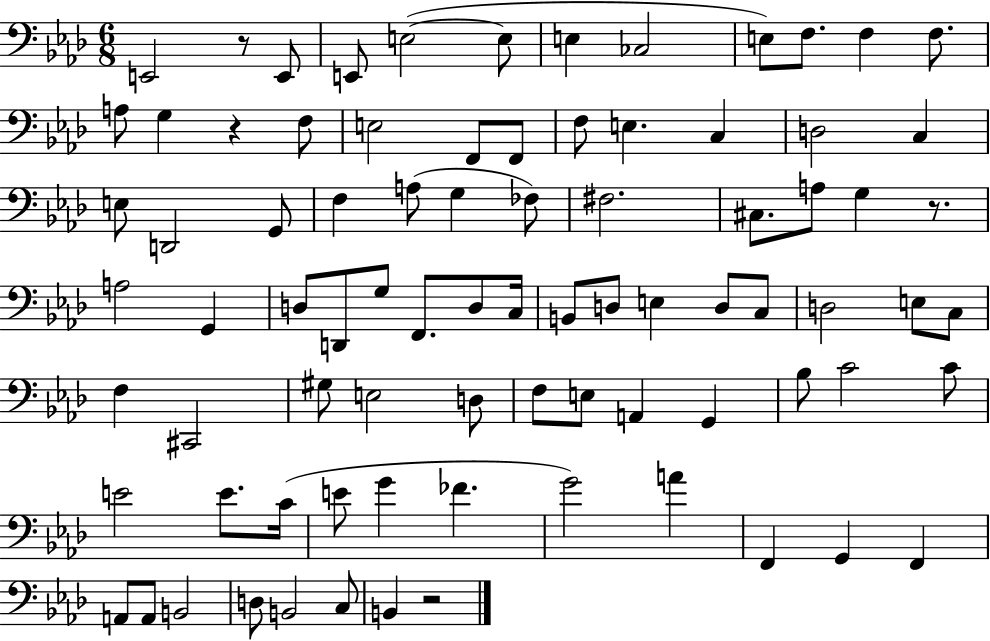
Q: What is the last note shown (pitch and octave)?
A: B2